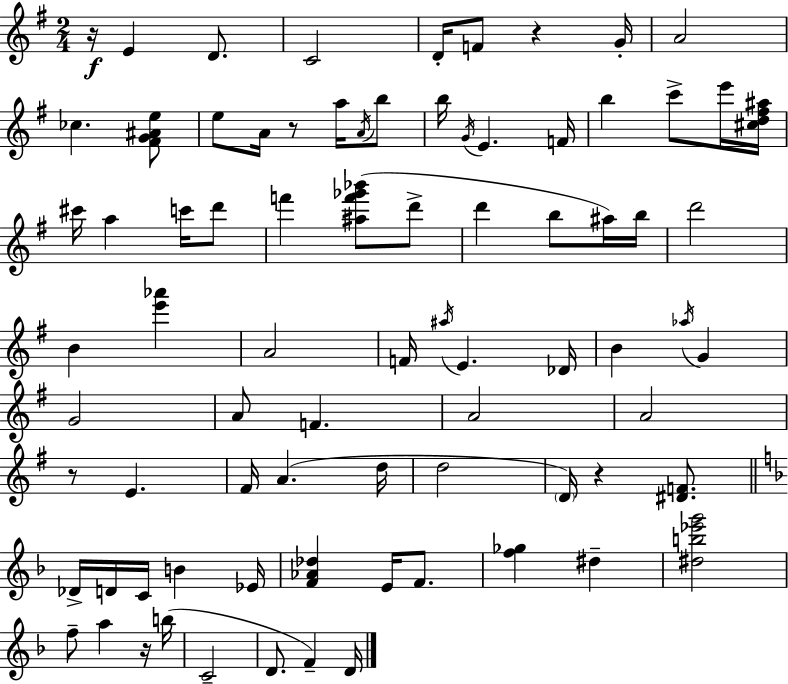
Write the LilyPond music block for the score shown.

{
  \clef treble
  \numericTimeSignature
  \time 2/4
  \key e \minor
  r16\f e'4 d'8. | c'2 | d'16-. f'8 r4 g'16-. | a'2 | \break ces''4. <fis' g' ais' e''>8 | e''8 a'16 r8 a''16 \acciaccatura { a'16 } b''8 | b''16 \acciaccatura { g'16 } e'4. f'16 | b''4 c'''8-> e'''16 <cis'' d'' fis'' ais''>16 | \break cis'''16 a''4 c'''16 d'''8 | f'''4 <ais'' f''' ges''' bes'''>8( d'''8-> | d'''4 b''8 ais''16) b''16 | d'''2 | \break b'4 <e''' aes'''>4 | a'2 | f'16 \acciaccatura { ais''16 } e'4. des'16 | b'4 \acciaccatura { aes''16 } g'4 | \break g'2 | a'8 f'4. | a'2 | a'2 | \break r8 e'4. | fis'16 a'4.( d''16 | d''2 | \parenthesize d'16) r4 <dis' f'>8. | \break \bar "||" \break \key f \major des'16-> d'16 c'16 b'4 ees'16 | <f' aes' des''>4 e'16 f'8. | <f'' ges''>4 dis''4-- | <dis'' b'' ees''' g'''>2 | \break f''8-- a''4 r16 b''16( | c'2-- | d'8. f'4--) d'16 | \bar "|."
}